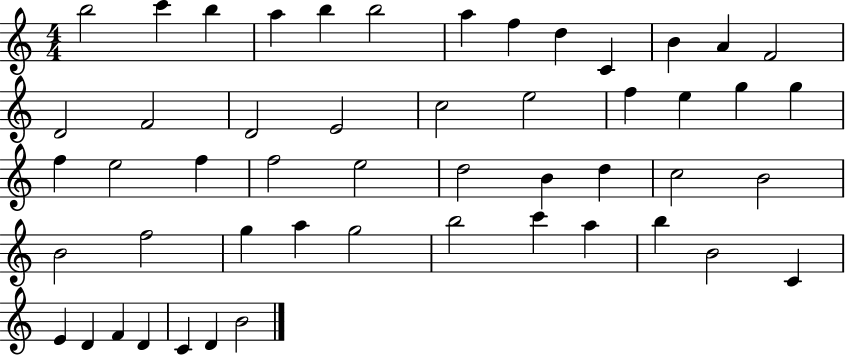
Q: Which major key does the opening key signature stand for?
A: C major